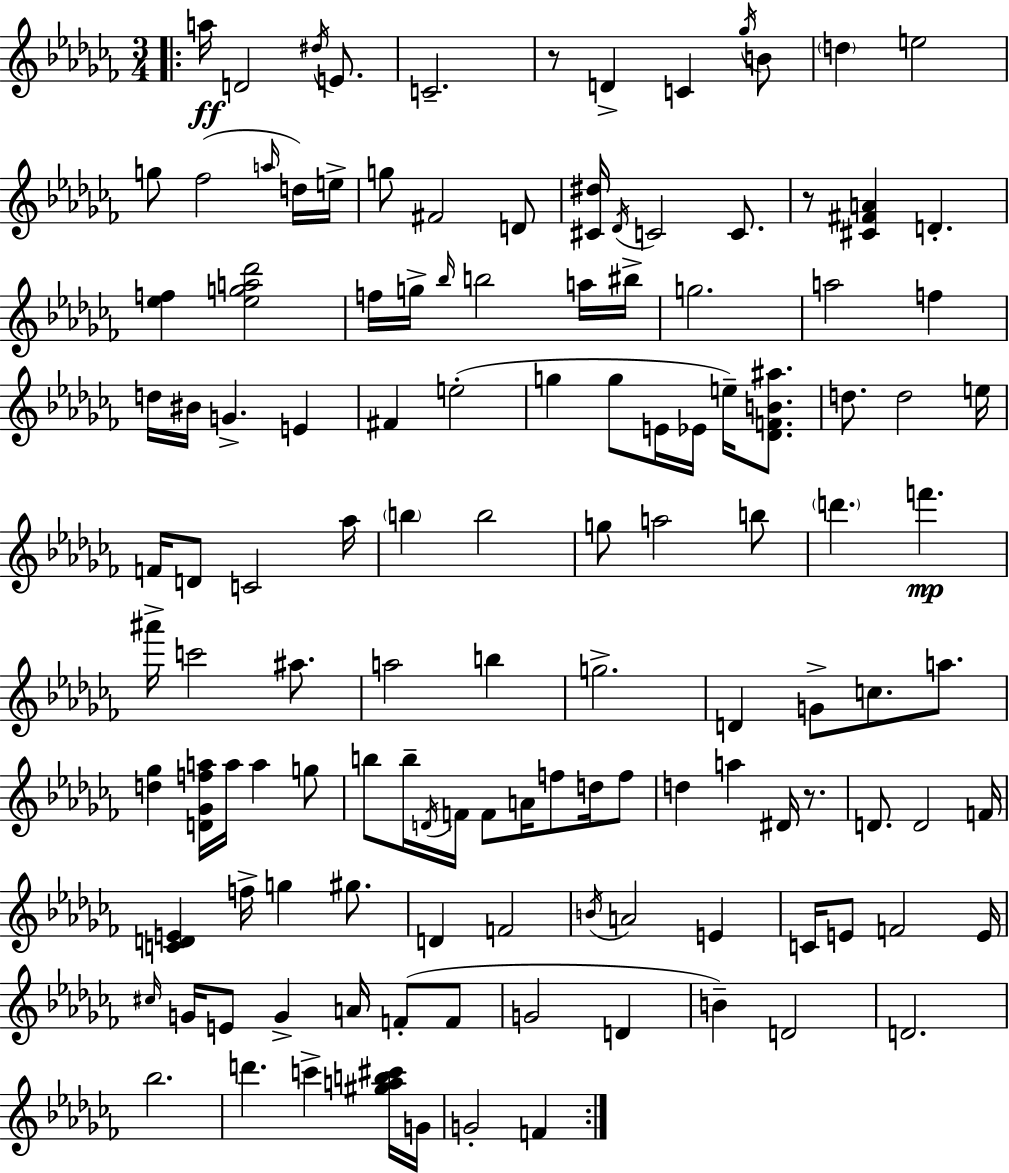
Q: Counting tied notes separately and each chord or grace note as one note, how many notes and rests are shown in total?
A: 127